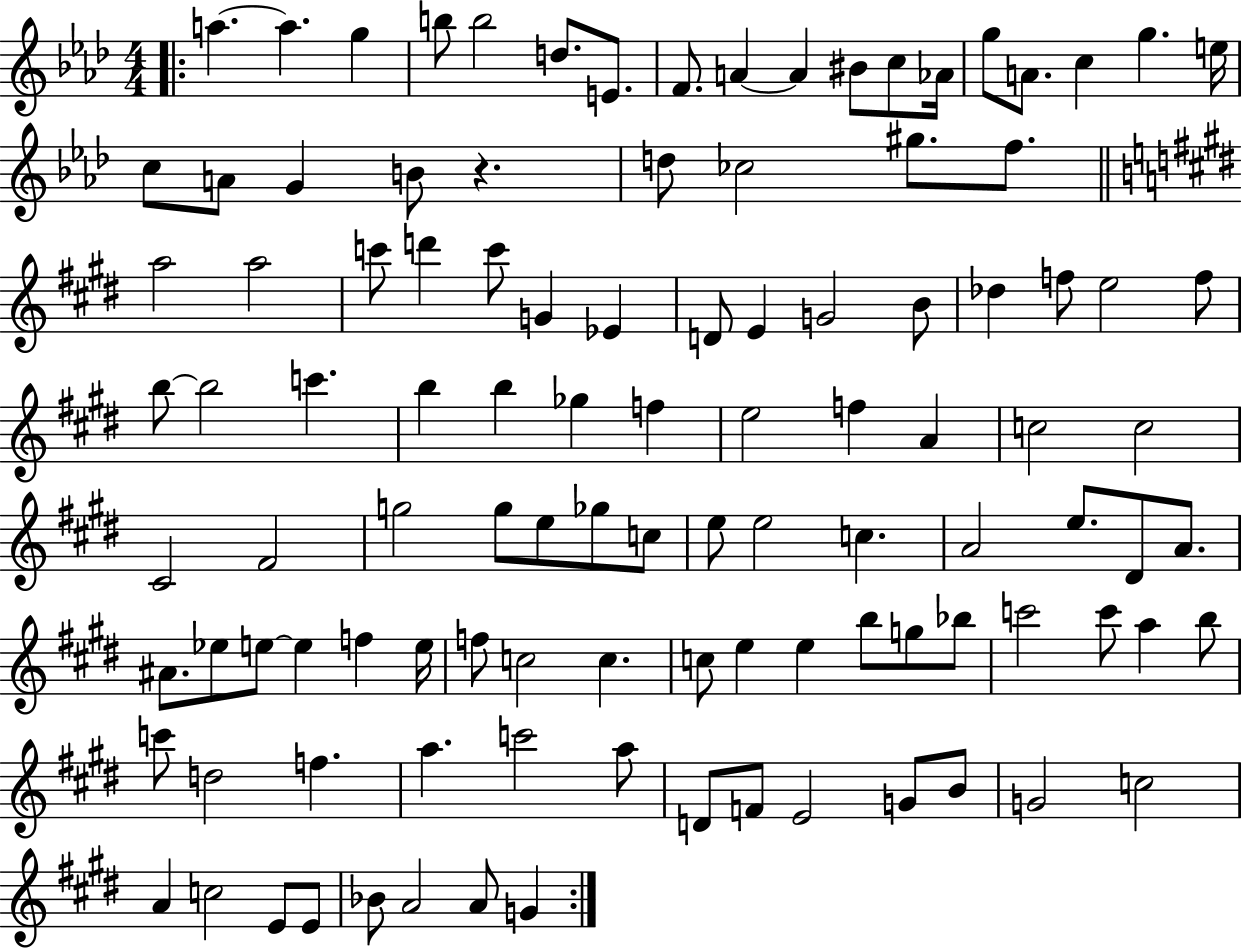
{
  \clef treble
  \numericTimeSignature
  \time 4/4
  \key aes \major
  \repeat volta 2 { \bar ".|:" a''4.~ a''4. g''4 | b''8 b''2 d''8. e'8. | f'8. a'4~ a'4 bis'8 c''8 aes'16 | g''8 a'8. c''4 g''4. e''16 | \break c''8 a'8 g'4 b'8 r4. | d''8 ces''2 gis''8. f''8. | \bar "||" \break \key e \major a''2 a''2 | c'''8 d'''4 c'''8 g'4 ees'4 | d'8 e'4 g'2 b'8 | des''4 f''8 e''2 f''8 | \break b''8~ b''2 c'''4. | b''4 b''4 ges''4 f''4 | e''2 f''4 a'4 | c''2 c''2 | \break cis'2 fis'2 | g''2 g''8 e''8 ges''8 c''8 | e''8 e''2 c''4. | a'2 e''8. dis'8 a'8. | \break ais'8. ees''8 e''8~ e''4 f''4 e''16 | f''8 c''2 c''4. | c''8 e''4 e''4 b''8 g''8 bes''8 | c'''2 c'''8 a''4 b''8 | \break c'''8 d''2 f''4. | a''4. c'''2 a''8 | d'8 f'8 e'2 g'8 b'8 | g'2 c''2 | \break a'4 c''2 e'8 e'8 | bes'8 a'2 a'8 g'4 | }
}